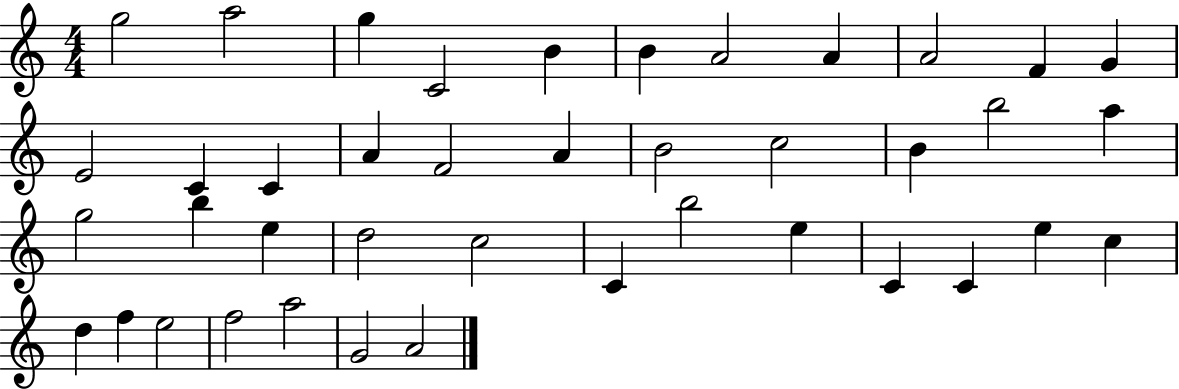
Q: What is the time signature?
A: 4/4